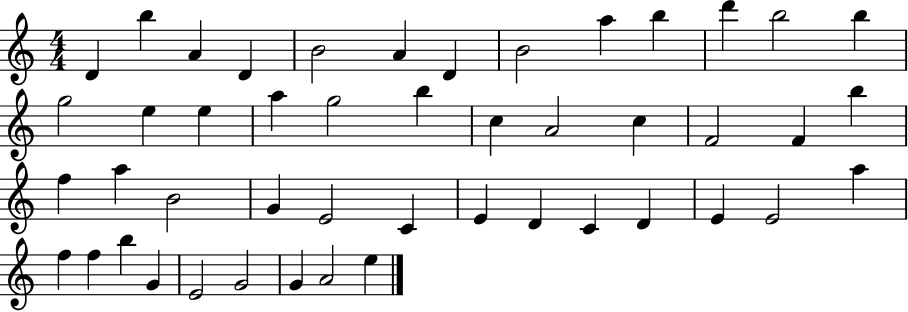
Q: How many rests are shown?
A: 0